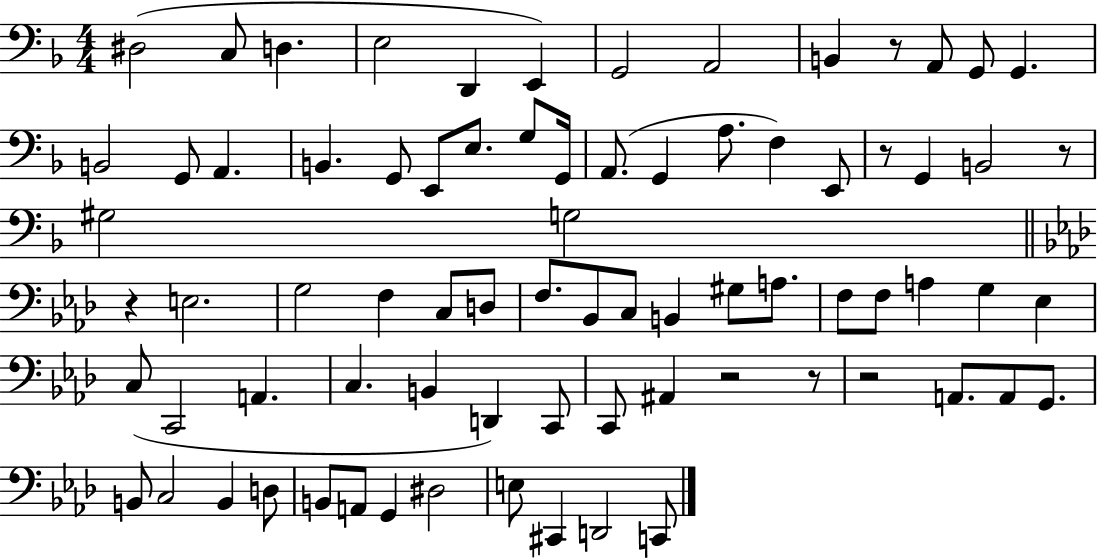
D#3/h C3/e D3/q. E3/h D2/q E2/q G2/h A2/h B2/q R/e A2/e G2/e G2/q. B2/h G2/e A2/q. B2/q. G2/e E2/e E3/e. G3/e G2/s A2/e. G2/q A3/e. F3/q E2/e R/e G2/q B2/h R/e G#3/h G3/h R/q E3/h. G3/h F3/q C3/e D3/e F3/e. Bb2/e C3/e B2/q G#3/e A3/e. F3/e F3/e A3/q G3/q Eb3/q C3/e C2/h A2/q. C3/q. B2/q D2/q C2/e C2/e A#2/q R/h R/e R/h A2/e. A2/e G2/e. B2/e C3/h B2/q D3/e B2/e A2/e G2/q D#3/h E3/e C#2/q D2/h C2/e